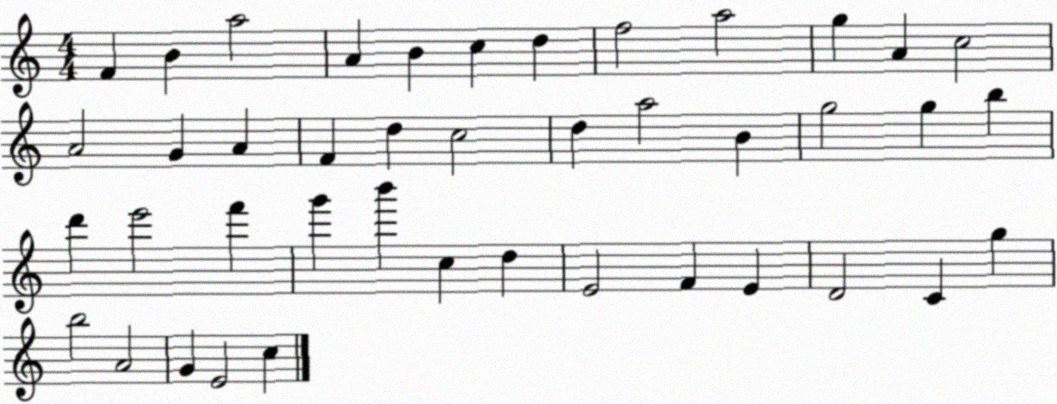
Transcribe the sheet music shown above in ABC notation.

X:1
T:
M:4/4
L:1/8
K:C
F2 B2 a4 | A2 B2 c2 d2 | f4 a4 | g2 A2 c4 |
A4 G2 A2 | F2 d2 c4 | d2 a4 B2 | g4 g2 b2 |
d'2 e'4 f'2 | g'2 b'2 c2 d2 | E4 F2 E2 | D4 C2 g2 |
b4 A4 | G2 E4 c2 |]